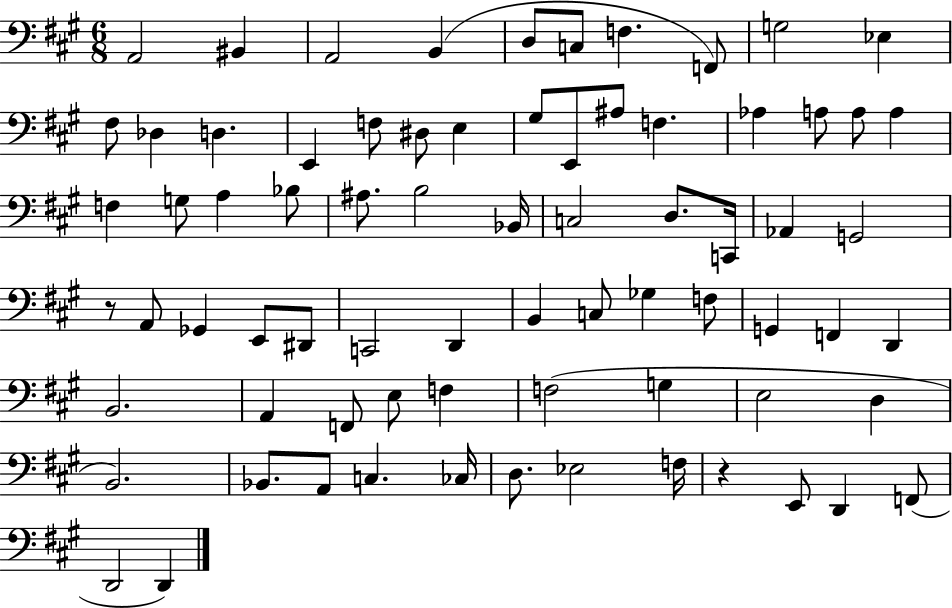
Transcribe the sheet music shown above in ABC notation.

X:1
T:
M:6/8
L:1/8
K:A clef=bass
A,,4 ^B,,2 | A,,4 (B,,2 | D, =C, =F,3 =F,,) | =G,4 _E,2 |
F, _D,2 =D,3 | E,,2 =F, ^D, E,2 | G, E,, ^A, =F,3 | _A,2 =A, =A, =A,2 |
=F,2 =G, A,2 _B, | ^A,3/2 B,4 _B,,/2 | =C,4 D,3/2 =C,,/2 | _A,,2 =G,,4 |
z A,, _G,,2 E,, ^D,, | =C,,4 D,,2 | B,,2 =C, _G,2 =F, | =G,,2 =F,,2 D,,2 |
B,,6 | A,,2 =F,, E, =F,2 | (=F,4 =G,2 | E,4 D,2 |
B,,6) | _B,,3/2 A,, =C,3 _C,/2 | D,3/2 _E,4 =F,/2 | z2 E,, D,,2 (=F,, |
D,,4 D,,2) |]